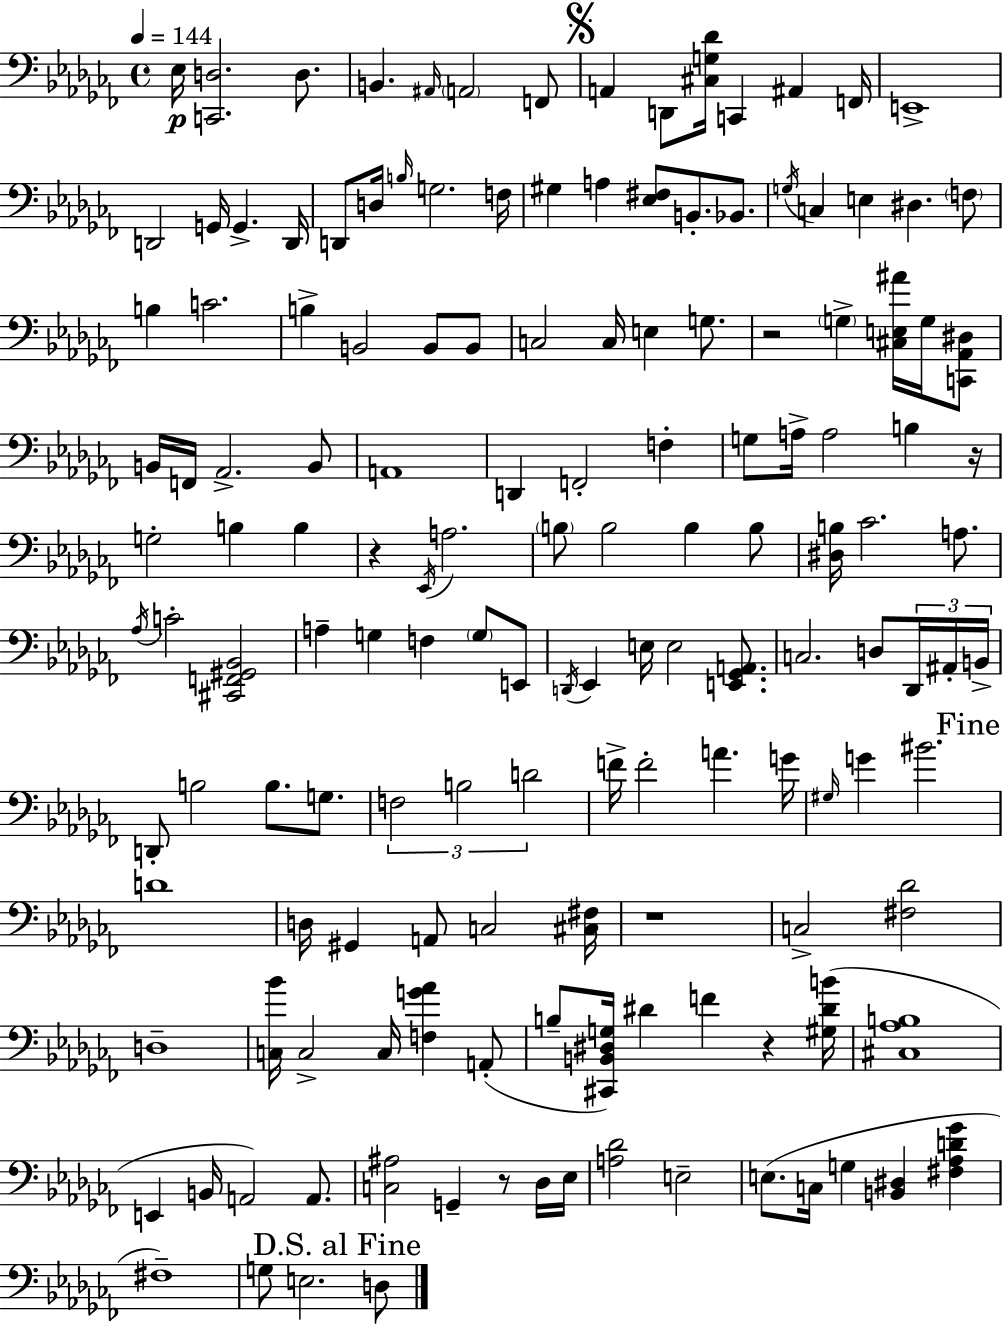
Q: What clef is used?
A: bass